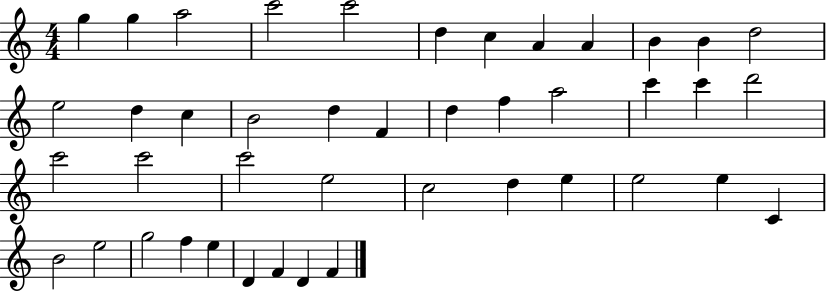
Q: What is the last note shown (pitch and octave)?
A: F4